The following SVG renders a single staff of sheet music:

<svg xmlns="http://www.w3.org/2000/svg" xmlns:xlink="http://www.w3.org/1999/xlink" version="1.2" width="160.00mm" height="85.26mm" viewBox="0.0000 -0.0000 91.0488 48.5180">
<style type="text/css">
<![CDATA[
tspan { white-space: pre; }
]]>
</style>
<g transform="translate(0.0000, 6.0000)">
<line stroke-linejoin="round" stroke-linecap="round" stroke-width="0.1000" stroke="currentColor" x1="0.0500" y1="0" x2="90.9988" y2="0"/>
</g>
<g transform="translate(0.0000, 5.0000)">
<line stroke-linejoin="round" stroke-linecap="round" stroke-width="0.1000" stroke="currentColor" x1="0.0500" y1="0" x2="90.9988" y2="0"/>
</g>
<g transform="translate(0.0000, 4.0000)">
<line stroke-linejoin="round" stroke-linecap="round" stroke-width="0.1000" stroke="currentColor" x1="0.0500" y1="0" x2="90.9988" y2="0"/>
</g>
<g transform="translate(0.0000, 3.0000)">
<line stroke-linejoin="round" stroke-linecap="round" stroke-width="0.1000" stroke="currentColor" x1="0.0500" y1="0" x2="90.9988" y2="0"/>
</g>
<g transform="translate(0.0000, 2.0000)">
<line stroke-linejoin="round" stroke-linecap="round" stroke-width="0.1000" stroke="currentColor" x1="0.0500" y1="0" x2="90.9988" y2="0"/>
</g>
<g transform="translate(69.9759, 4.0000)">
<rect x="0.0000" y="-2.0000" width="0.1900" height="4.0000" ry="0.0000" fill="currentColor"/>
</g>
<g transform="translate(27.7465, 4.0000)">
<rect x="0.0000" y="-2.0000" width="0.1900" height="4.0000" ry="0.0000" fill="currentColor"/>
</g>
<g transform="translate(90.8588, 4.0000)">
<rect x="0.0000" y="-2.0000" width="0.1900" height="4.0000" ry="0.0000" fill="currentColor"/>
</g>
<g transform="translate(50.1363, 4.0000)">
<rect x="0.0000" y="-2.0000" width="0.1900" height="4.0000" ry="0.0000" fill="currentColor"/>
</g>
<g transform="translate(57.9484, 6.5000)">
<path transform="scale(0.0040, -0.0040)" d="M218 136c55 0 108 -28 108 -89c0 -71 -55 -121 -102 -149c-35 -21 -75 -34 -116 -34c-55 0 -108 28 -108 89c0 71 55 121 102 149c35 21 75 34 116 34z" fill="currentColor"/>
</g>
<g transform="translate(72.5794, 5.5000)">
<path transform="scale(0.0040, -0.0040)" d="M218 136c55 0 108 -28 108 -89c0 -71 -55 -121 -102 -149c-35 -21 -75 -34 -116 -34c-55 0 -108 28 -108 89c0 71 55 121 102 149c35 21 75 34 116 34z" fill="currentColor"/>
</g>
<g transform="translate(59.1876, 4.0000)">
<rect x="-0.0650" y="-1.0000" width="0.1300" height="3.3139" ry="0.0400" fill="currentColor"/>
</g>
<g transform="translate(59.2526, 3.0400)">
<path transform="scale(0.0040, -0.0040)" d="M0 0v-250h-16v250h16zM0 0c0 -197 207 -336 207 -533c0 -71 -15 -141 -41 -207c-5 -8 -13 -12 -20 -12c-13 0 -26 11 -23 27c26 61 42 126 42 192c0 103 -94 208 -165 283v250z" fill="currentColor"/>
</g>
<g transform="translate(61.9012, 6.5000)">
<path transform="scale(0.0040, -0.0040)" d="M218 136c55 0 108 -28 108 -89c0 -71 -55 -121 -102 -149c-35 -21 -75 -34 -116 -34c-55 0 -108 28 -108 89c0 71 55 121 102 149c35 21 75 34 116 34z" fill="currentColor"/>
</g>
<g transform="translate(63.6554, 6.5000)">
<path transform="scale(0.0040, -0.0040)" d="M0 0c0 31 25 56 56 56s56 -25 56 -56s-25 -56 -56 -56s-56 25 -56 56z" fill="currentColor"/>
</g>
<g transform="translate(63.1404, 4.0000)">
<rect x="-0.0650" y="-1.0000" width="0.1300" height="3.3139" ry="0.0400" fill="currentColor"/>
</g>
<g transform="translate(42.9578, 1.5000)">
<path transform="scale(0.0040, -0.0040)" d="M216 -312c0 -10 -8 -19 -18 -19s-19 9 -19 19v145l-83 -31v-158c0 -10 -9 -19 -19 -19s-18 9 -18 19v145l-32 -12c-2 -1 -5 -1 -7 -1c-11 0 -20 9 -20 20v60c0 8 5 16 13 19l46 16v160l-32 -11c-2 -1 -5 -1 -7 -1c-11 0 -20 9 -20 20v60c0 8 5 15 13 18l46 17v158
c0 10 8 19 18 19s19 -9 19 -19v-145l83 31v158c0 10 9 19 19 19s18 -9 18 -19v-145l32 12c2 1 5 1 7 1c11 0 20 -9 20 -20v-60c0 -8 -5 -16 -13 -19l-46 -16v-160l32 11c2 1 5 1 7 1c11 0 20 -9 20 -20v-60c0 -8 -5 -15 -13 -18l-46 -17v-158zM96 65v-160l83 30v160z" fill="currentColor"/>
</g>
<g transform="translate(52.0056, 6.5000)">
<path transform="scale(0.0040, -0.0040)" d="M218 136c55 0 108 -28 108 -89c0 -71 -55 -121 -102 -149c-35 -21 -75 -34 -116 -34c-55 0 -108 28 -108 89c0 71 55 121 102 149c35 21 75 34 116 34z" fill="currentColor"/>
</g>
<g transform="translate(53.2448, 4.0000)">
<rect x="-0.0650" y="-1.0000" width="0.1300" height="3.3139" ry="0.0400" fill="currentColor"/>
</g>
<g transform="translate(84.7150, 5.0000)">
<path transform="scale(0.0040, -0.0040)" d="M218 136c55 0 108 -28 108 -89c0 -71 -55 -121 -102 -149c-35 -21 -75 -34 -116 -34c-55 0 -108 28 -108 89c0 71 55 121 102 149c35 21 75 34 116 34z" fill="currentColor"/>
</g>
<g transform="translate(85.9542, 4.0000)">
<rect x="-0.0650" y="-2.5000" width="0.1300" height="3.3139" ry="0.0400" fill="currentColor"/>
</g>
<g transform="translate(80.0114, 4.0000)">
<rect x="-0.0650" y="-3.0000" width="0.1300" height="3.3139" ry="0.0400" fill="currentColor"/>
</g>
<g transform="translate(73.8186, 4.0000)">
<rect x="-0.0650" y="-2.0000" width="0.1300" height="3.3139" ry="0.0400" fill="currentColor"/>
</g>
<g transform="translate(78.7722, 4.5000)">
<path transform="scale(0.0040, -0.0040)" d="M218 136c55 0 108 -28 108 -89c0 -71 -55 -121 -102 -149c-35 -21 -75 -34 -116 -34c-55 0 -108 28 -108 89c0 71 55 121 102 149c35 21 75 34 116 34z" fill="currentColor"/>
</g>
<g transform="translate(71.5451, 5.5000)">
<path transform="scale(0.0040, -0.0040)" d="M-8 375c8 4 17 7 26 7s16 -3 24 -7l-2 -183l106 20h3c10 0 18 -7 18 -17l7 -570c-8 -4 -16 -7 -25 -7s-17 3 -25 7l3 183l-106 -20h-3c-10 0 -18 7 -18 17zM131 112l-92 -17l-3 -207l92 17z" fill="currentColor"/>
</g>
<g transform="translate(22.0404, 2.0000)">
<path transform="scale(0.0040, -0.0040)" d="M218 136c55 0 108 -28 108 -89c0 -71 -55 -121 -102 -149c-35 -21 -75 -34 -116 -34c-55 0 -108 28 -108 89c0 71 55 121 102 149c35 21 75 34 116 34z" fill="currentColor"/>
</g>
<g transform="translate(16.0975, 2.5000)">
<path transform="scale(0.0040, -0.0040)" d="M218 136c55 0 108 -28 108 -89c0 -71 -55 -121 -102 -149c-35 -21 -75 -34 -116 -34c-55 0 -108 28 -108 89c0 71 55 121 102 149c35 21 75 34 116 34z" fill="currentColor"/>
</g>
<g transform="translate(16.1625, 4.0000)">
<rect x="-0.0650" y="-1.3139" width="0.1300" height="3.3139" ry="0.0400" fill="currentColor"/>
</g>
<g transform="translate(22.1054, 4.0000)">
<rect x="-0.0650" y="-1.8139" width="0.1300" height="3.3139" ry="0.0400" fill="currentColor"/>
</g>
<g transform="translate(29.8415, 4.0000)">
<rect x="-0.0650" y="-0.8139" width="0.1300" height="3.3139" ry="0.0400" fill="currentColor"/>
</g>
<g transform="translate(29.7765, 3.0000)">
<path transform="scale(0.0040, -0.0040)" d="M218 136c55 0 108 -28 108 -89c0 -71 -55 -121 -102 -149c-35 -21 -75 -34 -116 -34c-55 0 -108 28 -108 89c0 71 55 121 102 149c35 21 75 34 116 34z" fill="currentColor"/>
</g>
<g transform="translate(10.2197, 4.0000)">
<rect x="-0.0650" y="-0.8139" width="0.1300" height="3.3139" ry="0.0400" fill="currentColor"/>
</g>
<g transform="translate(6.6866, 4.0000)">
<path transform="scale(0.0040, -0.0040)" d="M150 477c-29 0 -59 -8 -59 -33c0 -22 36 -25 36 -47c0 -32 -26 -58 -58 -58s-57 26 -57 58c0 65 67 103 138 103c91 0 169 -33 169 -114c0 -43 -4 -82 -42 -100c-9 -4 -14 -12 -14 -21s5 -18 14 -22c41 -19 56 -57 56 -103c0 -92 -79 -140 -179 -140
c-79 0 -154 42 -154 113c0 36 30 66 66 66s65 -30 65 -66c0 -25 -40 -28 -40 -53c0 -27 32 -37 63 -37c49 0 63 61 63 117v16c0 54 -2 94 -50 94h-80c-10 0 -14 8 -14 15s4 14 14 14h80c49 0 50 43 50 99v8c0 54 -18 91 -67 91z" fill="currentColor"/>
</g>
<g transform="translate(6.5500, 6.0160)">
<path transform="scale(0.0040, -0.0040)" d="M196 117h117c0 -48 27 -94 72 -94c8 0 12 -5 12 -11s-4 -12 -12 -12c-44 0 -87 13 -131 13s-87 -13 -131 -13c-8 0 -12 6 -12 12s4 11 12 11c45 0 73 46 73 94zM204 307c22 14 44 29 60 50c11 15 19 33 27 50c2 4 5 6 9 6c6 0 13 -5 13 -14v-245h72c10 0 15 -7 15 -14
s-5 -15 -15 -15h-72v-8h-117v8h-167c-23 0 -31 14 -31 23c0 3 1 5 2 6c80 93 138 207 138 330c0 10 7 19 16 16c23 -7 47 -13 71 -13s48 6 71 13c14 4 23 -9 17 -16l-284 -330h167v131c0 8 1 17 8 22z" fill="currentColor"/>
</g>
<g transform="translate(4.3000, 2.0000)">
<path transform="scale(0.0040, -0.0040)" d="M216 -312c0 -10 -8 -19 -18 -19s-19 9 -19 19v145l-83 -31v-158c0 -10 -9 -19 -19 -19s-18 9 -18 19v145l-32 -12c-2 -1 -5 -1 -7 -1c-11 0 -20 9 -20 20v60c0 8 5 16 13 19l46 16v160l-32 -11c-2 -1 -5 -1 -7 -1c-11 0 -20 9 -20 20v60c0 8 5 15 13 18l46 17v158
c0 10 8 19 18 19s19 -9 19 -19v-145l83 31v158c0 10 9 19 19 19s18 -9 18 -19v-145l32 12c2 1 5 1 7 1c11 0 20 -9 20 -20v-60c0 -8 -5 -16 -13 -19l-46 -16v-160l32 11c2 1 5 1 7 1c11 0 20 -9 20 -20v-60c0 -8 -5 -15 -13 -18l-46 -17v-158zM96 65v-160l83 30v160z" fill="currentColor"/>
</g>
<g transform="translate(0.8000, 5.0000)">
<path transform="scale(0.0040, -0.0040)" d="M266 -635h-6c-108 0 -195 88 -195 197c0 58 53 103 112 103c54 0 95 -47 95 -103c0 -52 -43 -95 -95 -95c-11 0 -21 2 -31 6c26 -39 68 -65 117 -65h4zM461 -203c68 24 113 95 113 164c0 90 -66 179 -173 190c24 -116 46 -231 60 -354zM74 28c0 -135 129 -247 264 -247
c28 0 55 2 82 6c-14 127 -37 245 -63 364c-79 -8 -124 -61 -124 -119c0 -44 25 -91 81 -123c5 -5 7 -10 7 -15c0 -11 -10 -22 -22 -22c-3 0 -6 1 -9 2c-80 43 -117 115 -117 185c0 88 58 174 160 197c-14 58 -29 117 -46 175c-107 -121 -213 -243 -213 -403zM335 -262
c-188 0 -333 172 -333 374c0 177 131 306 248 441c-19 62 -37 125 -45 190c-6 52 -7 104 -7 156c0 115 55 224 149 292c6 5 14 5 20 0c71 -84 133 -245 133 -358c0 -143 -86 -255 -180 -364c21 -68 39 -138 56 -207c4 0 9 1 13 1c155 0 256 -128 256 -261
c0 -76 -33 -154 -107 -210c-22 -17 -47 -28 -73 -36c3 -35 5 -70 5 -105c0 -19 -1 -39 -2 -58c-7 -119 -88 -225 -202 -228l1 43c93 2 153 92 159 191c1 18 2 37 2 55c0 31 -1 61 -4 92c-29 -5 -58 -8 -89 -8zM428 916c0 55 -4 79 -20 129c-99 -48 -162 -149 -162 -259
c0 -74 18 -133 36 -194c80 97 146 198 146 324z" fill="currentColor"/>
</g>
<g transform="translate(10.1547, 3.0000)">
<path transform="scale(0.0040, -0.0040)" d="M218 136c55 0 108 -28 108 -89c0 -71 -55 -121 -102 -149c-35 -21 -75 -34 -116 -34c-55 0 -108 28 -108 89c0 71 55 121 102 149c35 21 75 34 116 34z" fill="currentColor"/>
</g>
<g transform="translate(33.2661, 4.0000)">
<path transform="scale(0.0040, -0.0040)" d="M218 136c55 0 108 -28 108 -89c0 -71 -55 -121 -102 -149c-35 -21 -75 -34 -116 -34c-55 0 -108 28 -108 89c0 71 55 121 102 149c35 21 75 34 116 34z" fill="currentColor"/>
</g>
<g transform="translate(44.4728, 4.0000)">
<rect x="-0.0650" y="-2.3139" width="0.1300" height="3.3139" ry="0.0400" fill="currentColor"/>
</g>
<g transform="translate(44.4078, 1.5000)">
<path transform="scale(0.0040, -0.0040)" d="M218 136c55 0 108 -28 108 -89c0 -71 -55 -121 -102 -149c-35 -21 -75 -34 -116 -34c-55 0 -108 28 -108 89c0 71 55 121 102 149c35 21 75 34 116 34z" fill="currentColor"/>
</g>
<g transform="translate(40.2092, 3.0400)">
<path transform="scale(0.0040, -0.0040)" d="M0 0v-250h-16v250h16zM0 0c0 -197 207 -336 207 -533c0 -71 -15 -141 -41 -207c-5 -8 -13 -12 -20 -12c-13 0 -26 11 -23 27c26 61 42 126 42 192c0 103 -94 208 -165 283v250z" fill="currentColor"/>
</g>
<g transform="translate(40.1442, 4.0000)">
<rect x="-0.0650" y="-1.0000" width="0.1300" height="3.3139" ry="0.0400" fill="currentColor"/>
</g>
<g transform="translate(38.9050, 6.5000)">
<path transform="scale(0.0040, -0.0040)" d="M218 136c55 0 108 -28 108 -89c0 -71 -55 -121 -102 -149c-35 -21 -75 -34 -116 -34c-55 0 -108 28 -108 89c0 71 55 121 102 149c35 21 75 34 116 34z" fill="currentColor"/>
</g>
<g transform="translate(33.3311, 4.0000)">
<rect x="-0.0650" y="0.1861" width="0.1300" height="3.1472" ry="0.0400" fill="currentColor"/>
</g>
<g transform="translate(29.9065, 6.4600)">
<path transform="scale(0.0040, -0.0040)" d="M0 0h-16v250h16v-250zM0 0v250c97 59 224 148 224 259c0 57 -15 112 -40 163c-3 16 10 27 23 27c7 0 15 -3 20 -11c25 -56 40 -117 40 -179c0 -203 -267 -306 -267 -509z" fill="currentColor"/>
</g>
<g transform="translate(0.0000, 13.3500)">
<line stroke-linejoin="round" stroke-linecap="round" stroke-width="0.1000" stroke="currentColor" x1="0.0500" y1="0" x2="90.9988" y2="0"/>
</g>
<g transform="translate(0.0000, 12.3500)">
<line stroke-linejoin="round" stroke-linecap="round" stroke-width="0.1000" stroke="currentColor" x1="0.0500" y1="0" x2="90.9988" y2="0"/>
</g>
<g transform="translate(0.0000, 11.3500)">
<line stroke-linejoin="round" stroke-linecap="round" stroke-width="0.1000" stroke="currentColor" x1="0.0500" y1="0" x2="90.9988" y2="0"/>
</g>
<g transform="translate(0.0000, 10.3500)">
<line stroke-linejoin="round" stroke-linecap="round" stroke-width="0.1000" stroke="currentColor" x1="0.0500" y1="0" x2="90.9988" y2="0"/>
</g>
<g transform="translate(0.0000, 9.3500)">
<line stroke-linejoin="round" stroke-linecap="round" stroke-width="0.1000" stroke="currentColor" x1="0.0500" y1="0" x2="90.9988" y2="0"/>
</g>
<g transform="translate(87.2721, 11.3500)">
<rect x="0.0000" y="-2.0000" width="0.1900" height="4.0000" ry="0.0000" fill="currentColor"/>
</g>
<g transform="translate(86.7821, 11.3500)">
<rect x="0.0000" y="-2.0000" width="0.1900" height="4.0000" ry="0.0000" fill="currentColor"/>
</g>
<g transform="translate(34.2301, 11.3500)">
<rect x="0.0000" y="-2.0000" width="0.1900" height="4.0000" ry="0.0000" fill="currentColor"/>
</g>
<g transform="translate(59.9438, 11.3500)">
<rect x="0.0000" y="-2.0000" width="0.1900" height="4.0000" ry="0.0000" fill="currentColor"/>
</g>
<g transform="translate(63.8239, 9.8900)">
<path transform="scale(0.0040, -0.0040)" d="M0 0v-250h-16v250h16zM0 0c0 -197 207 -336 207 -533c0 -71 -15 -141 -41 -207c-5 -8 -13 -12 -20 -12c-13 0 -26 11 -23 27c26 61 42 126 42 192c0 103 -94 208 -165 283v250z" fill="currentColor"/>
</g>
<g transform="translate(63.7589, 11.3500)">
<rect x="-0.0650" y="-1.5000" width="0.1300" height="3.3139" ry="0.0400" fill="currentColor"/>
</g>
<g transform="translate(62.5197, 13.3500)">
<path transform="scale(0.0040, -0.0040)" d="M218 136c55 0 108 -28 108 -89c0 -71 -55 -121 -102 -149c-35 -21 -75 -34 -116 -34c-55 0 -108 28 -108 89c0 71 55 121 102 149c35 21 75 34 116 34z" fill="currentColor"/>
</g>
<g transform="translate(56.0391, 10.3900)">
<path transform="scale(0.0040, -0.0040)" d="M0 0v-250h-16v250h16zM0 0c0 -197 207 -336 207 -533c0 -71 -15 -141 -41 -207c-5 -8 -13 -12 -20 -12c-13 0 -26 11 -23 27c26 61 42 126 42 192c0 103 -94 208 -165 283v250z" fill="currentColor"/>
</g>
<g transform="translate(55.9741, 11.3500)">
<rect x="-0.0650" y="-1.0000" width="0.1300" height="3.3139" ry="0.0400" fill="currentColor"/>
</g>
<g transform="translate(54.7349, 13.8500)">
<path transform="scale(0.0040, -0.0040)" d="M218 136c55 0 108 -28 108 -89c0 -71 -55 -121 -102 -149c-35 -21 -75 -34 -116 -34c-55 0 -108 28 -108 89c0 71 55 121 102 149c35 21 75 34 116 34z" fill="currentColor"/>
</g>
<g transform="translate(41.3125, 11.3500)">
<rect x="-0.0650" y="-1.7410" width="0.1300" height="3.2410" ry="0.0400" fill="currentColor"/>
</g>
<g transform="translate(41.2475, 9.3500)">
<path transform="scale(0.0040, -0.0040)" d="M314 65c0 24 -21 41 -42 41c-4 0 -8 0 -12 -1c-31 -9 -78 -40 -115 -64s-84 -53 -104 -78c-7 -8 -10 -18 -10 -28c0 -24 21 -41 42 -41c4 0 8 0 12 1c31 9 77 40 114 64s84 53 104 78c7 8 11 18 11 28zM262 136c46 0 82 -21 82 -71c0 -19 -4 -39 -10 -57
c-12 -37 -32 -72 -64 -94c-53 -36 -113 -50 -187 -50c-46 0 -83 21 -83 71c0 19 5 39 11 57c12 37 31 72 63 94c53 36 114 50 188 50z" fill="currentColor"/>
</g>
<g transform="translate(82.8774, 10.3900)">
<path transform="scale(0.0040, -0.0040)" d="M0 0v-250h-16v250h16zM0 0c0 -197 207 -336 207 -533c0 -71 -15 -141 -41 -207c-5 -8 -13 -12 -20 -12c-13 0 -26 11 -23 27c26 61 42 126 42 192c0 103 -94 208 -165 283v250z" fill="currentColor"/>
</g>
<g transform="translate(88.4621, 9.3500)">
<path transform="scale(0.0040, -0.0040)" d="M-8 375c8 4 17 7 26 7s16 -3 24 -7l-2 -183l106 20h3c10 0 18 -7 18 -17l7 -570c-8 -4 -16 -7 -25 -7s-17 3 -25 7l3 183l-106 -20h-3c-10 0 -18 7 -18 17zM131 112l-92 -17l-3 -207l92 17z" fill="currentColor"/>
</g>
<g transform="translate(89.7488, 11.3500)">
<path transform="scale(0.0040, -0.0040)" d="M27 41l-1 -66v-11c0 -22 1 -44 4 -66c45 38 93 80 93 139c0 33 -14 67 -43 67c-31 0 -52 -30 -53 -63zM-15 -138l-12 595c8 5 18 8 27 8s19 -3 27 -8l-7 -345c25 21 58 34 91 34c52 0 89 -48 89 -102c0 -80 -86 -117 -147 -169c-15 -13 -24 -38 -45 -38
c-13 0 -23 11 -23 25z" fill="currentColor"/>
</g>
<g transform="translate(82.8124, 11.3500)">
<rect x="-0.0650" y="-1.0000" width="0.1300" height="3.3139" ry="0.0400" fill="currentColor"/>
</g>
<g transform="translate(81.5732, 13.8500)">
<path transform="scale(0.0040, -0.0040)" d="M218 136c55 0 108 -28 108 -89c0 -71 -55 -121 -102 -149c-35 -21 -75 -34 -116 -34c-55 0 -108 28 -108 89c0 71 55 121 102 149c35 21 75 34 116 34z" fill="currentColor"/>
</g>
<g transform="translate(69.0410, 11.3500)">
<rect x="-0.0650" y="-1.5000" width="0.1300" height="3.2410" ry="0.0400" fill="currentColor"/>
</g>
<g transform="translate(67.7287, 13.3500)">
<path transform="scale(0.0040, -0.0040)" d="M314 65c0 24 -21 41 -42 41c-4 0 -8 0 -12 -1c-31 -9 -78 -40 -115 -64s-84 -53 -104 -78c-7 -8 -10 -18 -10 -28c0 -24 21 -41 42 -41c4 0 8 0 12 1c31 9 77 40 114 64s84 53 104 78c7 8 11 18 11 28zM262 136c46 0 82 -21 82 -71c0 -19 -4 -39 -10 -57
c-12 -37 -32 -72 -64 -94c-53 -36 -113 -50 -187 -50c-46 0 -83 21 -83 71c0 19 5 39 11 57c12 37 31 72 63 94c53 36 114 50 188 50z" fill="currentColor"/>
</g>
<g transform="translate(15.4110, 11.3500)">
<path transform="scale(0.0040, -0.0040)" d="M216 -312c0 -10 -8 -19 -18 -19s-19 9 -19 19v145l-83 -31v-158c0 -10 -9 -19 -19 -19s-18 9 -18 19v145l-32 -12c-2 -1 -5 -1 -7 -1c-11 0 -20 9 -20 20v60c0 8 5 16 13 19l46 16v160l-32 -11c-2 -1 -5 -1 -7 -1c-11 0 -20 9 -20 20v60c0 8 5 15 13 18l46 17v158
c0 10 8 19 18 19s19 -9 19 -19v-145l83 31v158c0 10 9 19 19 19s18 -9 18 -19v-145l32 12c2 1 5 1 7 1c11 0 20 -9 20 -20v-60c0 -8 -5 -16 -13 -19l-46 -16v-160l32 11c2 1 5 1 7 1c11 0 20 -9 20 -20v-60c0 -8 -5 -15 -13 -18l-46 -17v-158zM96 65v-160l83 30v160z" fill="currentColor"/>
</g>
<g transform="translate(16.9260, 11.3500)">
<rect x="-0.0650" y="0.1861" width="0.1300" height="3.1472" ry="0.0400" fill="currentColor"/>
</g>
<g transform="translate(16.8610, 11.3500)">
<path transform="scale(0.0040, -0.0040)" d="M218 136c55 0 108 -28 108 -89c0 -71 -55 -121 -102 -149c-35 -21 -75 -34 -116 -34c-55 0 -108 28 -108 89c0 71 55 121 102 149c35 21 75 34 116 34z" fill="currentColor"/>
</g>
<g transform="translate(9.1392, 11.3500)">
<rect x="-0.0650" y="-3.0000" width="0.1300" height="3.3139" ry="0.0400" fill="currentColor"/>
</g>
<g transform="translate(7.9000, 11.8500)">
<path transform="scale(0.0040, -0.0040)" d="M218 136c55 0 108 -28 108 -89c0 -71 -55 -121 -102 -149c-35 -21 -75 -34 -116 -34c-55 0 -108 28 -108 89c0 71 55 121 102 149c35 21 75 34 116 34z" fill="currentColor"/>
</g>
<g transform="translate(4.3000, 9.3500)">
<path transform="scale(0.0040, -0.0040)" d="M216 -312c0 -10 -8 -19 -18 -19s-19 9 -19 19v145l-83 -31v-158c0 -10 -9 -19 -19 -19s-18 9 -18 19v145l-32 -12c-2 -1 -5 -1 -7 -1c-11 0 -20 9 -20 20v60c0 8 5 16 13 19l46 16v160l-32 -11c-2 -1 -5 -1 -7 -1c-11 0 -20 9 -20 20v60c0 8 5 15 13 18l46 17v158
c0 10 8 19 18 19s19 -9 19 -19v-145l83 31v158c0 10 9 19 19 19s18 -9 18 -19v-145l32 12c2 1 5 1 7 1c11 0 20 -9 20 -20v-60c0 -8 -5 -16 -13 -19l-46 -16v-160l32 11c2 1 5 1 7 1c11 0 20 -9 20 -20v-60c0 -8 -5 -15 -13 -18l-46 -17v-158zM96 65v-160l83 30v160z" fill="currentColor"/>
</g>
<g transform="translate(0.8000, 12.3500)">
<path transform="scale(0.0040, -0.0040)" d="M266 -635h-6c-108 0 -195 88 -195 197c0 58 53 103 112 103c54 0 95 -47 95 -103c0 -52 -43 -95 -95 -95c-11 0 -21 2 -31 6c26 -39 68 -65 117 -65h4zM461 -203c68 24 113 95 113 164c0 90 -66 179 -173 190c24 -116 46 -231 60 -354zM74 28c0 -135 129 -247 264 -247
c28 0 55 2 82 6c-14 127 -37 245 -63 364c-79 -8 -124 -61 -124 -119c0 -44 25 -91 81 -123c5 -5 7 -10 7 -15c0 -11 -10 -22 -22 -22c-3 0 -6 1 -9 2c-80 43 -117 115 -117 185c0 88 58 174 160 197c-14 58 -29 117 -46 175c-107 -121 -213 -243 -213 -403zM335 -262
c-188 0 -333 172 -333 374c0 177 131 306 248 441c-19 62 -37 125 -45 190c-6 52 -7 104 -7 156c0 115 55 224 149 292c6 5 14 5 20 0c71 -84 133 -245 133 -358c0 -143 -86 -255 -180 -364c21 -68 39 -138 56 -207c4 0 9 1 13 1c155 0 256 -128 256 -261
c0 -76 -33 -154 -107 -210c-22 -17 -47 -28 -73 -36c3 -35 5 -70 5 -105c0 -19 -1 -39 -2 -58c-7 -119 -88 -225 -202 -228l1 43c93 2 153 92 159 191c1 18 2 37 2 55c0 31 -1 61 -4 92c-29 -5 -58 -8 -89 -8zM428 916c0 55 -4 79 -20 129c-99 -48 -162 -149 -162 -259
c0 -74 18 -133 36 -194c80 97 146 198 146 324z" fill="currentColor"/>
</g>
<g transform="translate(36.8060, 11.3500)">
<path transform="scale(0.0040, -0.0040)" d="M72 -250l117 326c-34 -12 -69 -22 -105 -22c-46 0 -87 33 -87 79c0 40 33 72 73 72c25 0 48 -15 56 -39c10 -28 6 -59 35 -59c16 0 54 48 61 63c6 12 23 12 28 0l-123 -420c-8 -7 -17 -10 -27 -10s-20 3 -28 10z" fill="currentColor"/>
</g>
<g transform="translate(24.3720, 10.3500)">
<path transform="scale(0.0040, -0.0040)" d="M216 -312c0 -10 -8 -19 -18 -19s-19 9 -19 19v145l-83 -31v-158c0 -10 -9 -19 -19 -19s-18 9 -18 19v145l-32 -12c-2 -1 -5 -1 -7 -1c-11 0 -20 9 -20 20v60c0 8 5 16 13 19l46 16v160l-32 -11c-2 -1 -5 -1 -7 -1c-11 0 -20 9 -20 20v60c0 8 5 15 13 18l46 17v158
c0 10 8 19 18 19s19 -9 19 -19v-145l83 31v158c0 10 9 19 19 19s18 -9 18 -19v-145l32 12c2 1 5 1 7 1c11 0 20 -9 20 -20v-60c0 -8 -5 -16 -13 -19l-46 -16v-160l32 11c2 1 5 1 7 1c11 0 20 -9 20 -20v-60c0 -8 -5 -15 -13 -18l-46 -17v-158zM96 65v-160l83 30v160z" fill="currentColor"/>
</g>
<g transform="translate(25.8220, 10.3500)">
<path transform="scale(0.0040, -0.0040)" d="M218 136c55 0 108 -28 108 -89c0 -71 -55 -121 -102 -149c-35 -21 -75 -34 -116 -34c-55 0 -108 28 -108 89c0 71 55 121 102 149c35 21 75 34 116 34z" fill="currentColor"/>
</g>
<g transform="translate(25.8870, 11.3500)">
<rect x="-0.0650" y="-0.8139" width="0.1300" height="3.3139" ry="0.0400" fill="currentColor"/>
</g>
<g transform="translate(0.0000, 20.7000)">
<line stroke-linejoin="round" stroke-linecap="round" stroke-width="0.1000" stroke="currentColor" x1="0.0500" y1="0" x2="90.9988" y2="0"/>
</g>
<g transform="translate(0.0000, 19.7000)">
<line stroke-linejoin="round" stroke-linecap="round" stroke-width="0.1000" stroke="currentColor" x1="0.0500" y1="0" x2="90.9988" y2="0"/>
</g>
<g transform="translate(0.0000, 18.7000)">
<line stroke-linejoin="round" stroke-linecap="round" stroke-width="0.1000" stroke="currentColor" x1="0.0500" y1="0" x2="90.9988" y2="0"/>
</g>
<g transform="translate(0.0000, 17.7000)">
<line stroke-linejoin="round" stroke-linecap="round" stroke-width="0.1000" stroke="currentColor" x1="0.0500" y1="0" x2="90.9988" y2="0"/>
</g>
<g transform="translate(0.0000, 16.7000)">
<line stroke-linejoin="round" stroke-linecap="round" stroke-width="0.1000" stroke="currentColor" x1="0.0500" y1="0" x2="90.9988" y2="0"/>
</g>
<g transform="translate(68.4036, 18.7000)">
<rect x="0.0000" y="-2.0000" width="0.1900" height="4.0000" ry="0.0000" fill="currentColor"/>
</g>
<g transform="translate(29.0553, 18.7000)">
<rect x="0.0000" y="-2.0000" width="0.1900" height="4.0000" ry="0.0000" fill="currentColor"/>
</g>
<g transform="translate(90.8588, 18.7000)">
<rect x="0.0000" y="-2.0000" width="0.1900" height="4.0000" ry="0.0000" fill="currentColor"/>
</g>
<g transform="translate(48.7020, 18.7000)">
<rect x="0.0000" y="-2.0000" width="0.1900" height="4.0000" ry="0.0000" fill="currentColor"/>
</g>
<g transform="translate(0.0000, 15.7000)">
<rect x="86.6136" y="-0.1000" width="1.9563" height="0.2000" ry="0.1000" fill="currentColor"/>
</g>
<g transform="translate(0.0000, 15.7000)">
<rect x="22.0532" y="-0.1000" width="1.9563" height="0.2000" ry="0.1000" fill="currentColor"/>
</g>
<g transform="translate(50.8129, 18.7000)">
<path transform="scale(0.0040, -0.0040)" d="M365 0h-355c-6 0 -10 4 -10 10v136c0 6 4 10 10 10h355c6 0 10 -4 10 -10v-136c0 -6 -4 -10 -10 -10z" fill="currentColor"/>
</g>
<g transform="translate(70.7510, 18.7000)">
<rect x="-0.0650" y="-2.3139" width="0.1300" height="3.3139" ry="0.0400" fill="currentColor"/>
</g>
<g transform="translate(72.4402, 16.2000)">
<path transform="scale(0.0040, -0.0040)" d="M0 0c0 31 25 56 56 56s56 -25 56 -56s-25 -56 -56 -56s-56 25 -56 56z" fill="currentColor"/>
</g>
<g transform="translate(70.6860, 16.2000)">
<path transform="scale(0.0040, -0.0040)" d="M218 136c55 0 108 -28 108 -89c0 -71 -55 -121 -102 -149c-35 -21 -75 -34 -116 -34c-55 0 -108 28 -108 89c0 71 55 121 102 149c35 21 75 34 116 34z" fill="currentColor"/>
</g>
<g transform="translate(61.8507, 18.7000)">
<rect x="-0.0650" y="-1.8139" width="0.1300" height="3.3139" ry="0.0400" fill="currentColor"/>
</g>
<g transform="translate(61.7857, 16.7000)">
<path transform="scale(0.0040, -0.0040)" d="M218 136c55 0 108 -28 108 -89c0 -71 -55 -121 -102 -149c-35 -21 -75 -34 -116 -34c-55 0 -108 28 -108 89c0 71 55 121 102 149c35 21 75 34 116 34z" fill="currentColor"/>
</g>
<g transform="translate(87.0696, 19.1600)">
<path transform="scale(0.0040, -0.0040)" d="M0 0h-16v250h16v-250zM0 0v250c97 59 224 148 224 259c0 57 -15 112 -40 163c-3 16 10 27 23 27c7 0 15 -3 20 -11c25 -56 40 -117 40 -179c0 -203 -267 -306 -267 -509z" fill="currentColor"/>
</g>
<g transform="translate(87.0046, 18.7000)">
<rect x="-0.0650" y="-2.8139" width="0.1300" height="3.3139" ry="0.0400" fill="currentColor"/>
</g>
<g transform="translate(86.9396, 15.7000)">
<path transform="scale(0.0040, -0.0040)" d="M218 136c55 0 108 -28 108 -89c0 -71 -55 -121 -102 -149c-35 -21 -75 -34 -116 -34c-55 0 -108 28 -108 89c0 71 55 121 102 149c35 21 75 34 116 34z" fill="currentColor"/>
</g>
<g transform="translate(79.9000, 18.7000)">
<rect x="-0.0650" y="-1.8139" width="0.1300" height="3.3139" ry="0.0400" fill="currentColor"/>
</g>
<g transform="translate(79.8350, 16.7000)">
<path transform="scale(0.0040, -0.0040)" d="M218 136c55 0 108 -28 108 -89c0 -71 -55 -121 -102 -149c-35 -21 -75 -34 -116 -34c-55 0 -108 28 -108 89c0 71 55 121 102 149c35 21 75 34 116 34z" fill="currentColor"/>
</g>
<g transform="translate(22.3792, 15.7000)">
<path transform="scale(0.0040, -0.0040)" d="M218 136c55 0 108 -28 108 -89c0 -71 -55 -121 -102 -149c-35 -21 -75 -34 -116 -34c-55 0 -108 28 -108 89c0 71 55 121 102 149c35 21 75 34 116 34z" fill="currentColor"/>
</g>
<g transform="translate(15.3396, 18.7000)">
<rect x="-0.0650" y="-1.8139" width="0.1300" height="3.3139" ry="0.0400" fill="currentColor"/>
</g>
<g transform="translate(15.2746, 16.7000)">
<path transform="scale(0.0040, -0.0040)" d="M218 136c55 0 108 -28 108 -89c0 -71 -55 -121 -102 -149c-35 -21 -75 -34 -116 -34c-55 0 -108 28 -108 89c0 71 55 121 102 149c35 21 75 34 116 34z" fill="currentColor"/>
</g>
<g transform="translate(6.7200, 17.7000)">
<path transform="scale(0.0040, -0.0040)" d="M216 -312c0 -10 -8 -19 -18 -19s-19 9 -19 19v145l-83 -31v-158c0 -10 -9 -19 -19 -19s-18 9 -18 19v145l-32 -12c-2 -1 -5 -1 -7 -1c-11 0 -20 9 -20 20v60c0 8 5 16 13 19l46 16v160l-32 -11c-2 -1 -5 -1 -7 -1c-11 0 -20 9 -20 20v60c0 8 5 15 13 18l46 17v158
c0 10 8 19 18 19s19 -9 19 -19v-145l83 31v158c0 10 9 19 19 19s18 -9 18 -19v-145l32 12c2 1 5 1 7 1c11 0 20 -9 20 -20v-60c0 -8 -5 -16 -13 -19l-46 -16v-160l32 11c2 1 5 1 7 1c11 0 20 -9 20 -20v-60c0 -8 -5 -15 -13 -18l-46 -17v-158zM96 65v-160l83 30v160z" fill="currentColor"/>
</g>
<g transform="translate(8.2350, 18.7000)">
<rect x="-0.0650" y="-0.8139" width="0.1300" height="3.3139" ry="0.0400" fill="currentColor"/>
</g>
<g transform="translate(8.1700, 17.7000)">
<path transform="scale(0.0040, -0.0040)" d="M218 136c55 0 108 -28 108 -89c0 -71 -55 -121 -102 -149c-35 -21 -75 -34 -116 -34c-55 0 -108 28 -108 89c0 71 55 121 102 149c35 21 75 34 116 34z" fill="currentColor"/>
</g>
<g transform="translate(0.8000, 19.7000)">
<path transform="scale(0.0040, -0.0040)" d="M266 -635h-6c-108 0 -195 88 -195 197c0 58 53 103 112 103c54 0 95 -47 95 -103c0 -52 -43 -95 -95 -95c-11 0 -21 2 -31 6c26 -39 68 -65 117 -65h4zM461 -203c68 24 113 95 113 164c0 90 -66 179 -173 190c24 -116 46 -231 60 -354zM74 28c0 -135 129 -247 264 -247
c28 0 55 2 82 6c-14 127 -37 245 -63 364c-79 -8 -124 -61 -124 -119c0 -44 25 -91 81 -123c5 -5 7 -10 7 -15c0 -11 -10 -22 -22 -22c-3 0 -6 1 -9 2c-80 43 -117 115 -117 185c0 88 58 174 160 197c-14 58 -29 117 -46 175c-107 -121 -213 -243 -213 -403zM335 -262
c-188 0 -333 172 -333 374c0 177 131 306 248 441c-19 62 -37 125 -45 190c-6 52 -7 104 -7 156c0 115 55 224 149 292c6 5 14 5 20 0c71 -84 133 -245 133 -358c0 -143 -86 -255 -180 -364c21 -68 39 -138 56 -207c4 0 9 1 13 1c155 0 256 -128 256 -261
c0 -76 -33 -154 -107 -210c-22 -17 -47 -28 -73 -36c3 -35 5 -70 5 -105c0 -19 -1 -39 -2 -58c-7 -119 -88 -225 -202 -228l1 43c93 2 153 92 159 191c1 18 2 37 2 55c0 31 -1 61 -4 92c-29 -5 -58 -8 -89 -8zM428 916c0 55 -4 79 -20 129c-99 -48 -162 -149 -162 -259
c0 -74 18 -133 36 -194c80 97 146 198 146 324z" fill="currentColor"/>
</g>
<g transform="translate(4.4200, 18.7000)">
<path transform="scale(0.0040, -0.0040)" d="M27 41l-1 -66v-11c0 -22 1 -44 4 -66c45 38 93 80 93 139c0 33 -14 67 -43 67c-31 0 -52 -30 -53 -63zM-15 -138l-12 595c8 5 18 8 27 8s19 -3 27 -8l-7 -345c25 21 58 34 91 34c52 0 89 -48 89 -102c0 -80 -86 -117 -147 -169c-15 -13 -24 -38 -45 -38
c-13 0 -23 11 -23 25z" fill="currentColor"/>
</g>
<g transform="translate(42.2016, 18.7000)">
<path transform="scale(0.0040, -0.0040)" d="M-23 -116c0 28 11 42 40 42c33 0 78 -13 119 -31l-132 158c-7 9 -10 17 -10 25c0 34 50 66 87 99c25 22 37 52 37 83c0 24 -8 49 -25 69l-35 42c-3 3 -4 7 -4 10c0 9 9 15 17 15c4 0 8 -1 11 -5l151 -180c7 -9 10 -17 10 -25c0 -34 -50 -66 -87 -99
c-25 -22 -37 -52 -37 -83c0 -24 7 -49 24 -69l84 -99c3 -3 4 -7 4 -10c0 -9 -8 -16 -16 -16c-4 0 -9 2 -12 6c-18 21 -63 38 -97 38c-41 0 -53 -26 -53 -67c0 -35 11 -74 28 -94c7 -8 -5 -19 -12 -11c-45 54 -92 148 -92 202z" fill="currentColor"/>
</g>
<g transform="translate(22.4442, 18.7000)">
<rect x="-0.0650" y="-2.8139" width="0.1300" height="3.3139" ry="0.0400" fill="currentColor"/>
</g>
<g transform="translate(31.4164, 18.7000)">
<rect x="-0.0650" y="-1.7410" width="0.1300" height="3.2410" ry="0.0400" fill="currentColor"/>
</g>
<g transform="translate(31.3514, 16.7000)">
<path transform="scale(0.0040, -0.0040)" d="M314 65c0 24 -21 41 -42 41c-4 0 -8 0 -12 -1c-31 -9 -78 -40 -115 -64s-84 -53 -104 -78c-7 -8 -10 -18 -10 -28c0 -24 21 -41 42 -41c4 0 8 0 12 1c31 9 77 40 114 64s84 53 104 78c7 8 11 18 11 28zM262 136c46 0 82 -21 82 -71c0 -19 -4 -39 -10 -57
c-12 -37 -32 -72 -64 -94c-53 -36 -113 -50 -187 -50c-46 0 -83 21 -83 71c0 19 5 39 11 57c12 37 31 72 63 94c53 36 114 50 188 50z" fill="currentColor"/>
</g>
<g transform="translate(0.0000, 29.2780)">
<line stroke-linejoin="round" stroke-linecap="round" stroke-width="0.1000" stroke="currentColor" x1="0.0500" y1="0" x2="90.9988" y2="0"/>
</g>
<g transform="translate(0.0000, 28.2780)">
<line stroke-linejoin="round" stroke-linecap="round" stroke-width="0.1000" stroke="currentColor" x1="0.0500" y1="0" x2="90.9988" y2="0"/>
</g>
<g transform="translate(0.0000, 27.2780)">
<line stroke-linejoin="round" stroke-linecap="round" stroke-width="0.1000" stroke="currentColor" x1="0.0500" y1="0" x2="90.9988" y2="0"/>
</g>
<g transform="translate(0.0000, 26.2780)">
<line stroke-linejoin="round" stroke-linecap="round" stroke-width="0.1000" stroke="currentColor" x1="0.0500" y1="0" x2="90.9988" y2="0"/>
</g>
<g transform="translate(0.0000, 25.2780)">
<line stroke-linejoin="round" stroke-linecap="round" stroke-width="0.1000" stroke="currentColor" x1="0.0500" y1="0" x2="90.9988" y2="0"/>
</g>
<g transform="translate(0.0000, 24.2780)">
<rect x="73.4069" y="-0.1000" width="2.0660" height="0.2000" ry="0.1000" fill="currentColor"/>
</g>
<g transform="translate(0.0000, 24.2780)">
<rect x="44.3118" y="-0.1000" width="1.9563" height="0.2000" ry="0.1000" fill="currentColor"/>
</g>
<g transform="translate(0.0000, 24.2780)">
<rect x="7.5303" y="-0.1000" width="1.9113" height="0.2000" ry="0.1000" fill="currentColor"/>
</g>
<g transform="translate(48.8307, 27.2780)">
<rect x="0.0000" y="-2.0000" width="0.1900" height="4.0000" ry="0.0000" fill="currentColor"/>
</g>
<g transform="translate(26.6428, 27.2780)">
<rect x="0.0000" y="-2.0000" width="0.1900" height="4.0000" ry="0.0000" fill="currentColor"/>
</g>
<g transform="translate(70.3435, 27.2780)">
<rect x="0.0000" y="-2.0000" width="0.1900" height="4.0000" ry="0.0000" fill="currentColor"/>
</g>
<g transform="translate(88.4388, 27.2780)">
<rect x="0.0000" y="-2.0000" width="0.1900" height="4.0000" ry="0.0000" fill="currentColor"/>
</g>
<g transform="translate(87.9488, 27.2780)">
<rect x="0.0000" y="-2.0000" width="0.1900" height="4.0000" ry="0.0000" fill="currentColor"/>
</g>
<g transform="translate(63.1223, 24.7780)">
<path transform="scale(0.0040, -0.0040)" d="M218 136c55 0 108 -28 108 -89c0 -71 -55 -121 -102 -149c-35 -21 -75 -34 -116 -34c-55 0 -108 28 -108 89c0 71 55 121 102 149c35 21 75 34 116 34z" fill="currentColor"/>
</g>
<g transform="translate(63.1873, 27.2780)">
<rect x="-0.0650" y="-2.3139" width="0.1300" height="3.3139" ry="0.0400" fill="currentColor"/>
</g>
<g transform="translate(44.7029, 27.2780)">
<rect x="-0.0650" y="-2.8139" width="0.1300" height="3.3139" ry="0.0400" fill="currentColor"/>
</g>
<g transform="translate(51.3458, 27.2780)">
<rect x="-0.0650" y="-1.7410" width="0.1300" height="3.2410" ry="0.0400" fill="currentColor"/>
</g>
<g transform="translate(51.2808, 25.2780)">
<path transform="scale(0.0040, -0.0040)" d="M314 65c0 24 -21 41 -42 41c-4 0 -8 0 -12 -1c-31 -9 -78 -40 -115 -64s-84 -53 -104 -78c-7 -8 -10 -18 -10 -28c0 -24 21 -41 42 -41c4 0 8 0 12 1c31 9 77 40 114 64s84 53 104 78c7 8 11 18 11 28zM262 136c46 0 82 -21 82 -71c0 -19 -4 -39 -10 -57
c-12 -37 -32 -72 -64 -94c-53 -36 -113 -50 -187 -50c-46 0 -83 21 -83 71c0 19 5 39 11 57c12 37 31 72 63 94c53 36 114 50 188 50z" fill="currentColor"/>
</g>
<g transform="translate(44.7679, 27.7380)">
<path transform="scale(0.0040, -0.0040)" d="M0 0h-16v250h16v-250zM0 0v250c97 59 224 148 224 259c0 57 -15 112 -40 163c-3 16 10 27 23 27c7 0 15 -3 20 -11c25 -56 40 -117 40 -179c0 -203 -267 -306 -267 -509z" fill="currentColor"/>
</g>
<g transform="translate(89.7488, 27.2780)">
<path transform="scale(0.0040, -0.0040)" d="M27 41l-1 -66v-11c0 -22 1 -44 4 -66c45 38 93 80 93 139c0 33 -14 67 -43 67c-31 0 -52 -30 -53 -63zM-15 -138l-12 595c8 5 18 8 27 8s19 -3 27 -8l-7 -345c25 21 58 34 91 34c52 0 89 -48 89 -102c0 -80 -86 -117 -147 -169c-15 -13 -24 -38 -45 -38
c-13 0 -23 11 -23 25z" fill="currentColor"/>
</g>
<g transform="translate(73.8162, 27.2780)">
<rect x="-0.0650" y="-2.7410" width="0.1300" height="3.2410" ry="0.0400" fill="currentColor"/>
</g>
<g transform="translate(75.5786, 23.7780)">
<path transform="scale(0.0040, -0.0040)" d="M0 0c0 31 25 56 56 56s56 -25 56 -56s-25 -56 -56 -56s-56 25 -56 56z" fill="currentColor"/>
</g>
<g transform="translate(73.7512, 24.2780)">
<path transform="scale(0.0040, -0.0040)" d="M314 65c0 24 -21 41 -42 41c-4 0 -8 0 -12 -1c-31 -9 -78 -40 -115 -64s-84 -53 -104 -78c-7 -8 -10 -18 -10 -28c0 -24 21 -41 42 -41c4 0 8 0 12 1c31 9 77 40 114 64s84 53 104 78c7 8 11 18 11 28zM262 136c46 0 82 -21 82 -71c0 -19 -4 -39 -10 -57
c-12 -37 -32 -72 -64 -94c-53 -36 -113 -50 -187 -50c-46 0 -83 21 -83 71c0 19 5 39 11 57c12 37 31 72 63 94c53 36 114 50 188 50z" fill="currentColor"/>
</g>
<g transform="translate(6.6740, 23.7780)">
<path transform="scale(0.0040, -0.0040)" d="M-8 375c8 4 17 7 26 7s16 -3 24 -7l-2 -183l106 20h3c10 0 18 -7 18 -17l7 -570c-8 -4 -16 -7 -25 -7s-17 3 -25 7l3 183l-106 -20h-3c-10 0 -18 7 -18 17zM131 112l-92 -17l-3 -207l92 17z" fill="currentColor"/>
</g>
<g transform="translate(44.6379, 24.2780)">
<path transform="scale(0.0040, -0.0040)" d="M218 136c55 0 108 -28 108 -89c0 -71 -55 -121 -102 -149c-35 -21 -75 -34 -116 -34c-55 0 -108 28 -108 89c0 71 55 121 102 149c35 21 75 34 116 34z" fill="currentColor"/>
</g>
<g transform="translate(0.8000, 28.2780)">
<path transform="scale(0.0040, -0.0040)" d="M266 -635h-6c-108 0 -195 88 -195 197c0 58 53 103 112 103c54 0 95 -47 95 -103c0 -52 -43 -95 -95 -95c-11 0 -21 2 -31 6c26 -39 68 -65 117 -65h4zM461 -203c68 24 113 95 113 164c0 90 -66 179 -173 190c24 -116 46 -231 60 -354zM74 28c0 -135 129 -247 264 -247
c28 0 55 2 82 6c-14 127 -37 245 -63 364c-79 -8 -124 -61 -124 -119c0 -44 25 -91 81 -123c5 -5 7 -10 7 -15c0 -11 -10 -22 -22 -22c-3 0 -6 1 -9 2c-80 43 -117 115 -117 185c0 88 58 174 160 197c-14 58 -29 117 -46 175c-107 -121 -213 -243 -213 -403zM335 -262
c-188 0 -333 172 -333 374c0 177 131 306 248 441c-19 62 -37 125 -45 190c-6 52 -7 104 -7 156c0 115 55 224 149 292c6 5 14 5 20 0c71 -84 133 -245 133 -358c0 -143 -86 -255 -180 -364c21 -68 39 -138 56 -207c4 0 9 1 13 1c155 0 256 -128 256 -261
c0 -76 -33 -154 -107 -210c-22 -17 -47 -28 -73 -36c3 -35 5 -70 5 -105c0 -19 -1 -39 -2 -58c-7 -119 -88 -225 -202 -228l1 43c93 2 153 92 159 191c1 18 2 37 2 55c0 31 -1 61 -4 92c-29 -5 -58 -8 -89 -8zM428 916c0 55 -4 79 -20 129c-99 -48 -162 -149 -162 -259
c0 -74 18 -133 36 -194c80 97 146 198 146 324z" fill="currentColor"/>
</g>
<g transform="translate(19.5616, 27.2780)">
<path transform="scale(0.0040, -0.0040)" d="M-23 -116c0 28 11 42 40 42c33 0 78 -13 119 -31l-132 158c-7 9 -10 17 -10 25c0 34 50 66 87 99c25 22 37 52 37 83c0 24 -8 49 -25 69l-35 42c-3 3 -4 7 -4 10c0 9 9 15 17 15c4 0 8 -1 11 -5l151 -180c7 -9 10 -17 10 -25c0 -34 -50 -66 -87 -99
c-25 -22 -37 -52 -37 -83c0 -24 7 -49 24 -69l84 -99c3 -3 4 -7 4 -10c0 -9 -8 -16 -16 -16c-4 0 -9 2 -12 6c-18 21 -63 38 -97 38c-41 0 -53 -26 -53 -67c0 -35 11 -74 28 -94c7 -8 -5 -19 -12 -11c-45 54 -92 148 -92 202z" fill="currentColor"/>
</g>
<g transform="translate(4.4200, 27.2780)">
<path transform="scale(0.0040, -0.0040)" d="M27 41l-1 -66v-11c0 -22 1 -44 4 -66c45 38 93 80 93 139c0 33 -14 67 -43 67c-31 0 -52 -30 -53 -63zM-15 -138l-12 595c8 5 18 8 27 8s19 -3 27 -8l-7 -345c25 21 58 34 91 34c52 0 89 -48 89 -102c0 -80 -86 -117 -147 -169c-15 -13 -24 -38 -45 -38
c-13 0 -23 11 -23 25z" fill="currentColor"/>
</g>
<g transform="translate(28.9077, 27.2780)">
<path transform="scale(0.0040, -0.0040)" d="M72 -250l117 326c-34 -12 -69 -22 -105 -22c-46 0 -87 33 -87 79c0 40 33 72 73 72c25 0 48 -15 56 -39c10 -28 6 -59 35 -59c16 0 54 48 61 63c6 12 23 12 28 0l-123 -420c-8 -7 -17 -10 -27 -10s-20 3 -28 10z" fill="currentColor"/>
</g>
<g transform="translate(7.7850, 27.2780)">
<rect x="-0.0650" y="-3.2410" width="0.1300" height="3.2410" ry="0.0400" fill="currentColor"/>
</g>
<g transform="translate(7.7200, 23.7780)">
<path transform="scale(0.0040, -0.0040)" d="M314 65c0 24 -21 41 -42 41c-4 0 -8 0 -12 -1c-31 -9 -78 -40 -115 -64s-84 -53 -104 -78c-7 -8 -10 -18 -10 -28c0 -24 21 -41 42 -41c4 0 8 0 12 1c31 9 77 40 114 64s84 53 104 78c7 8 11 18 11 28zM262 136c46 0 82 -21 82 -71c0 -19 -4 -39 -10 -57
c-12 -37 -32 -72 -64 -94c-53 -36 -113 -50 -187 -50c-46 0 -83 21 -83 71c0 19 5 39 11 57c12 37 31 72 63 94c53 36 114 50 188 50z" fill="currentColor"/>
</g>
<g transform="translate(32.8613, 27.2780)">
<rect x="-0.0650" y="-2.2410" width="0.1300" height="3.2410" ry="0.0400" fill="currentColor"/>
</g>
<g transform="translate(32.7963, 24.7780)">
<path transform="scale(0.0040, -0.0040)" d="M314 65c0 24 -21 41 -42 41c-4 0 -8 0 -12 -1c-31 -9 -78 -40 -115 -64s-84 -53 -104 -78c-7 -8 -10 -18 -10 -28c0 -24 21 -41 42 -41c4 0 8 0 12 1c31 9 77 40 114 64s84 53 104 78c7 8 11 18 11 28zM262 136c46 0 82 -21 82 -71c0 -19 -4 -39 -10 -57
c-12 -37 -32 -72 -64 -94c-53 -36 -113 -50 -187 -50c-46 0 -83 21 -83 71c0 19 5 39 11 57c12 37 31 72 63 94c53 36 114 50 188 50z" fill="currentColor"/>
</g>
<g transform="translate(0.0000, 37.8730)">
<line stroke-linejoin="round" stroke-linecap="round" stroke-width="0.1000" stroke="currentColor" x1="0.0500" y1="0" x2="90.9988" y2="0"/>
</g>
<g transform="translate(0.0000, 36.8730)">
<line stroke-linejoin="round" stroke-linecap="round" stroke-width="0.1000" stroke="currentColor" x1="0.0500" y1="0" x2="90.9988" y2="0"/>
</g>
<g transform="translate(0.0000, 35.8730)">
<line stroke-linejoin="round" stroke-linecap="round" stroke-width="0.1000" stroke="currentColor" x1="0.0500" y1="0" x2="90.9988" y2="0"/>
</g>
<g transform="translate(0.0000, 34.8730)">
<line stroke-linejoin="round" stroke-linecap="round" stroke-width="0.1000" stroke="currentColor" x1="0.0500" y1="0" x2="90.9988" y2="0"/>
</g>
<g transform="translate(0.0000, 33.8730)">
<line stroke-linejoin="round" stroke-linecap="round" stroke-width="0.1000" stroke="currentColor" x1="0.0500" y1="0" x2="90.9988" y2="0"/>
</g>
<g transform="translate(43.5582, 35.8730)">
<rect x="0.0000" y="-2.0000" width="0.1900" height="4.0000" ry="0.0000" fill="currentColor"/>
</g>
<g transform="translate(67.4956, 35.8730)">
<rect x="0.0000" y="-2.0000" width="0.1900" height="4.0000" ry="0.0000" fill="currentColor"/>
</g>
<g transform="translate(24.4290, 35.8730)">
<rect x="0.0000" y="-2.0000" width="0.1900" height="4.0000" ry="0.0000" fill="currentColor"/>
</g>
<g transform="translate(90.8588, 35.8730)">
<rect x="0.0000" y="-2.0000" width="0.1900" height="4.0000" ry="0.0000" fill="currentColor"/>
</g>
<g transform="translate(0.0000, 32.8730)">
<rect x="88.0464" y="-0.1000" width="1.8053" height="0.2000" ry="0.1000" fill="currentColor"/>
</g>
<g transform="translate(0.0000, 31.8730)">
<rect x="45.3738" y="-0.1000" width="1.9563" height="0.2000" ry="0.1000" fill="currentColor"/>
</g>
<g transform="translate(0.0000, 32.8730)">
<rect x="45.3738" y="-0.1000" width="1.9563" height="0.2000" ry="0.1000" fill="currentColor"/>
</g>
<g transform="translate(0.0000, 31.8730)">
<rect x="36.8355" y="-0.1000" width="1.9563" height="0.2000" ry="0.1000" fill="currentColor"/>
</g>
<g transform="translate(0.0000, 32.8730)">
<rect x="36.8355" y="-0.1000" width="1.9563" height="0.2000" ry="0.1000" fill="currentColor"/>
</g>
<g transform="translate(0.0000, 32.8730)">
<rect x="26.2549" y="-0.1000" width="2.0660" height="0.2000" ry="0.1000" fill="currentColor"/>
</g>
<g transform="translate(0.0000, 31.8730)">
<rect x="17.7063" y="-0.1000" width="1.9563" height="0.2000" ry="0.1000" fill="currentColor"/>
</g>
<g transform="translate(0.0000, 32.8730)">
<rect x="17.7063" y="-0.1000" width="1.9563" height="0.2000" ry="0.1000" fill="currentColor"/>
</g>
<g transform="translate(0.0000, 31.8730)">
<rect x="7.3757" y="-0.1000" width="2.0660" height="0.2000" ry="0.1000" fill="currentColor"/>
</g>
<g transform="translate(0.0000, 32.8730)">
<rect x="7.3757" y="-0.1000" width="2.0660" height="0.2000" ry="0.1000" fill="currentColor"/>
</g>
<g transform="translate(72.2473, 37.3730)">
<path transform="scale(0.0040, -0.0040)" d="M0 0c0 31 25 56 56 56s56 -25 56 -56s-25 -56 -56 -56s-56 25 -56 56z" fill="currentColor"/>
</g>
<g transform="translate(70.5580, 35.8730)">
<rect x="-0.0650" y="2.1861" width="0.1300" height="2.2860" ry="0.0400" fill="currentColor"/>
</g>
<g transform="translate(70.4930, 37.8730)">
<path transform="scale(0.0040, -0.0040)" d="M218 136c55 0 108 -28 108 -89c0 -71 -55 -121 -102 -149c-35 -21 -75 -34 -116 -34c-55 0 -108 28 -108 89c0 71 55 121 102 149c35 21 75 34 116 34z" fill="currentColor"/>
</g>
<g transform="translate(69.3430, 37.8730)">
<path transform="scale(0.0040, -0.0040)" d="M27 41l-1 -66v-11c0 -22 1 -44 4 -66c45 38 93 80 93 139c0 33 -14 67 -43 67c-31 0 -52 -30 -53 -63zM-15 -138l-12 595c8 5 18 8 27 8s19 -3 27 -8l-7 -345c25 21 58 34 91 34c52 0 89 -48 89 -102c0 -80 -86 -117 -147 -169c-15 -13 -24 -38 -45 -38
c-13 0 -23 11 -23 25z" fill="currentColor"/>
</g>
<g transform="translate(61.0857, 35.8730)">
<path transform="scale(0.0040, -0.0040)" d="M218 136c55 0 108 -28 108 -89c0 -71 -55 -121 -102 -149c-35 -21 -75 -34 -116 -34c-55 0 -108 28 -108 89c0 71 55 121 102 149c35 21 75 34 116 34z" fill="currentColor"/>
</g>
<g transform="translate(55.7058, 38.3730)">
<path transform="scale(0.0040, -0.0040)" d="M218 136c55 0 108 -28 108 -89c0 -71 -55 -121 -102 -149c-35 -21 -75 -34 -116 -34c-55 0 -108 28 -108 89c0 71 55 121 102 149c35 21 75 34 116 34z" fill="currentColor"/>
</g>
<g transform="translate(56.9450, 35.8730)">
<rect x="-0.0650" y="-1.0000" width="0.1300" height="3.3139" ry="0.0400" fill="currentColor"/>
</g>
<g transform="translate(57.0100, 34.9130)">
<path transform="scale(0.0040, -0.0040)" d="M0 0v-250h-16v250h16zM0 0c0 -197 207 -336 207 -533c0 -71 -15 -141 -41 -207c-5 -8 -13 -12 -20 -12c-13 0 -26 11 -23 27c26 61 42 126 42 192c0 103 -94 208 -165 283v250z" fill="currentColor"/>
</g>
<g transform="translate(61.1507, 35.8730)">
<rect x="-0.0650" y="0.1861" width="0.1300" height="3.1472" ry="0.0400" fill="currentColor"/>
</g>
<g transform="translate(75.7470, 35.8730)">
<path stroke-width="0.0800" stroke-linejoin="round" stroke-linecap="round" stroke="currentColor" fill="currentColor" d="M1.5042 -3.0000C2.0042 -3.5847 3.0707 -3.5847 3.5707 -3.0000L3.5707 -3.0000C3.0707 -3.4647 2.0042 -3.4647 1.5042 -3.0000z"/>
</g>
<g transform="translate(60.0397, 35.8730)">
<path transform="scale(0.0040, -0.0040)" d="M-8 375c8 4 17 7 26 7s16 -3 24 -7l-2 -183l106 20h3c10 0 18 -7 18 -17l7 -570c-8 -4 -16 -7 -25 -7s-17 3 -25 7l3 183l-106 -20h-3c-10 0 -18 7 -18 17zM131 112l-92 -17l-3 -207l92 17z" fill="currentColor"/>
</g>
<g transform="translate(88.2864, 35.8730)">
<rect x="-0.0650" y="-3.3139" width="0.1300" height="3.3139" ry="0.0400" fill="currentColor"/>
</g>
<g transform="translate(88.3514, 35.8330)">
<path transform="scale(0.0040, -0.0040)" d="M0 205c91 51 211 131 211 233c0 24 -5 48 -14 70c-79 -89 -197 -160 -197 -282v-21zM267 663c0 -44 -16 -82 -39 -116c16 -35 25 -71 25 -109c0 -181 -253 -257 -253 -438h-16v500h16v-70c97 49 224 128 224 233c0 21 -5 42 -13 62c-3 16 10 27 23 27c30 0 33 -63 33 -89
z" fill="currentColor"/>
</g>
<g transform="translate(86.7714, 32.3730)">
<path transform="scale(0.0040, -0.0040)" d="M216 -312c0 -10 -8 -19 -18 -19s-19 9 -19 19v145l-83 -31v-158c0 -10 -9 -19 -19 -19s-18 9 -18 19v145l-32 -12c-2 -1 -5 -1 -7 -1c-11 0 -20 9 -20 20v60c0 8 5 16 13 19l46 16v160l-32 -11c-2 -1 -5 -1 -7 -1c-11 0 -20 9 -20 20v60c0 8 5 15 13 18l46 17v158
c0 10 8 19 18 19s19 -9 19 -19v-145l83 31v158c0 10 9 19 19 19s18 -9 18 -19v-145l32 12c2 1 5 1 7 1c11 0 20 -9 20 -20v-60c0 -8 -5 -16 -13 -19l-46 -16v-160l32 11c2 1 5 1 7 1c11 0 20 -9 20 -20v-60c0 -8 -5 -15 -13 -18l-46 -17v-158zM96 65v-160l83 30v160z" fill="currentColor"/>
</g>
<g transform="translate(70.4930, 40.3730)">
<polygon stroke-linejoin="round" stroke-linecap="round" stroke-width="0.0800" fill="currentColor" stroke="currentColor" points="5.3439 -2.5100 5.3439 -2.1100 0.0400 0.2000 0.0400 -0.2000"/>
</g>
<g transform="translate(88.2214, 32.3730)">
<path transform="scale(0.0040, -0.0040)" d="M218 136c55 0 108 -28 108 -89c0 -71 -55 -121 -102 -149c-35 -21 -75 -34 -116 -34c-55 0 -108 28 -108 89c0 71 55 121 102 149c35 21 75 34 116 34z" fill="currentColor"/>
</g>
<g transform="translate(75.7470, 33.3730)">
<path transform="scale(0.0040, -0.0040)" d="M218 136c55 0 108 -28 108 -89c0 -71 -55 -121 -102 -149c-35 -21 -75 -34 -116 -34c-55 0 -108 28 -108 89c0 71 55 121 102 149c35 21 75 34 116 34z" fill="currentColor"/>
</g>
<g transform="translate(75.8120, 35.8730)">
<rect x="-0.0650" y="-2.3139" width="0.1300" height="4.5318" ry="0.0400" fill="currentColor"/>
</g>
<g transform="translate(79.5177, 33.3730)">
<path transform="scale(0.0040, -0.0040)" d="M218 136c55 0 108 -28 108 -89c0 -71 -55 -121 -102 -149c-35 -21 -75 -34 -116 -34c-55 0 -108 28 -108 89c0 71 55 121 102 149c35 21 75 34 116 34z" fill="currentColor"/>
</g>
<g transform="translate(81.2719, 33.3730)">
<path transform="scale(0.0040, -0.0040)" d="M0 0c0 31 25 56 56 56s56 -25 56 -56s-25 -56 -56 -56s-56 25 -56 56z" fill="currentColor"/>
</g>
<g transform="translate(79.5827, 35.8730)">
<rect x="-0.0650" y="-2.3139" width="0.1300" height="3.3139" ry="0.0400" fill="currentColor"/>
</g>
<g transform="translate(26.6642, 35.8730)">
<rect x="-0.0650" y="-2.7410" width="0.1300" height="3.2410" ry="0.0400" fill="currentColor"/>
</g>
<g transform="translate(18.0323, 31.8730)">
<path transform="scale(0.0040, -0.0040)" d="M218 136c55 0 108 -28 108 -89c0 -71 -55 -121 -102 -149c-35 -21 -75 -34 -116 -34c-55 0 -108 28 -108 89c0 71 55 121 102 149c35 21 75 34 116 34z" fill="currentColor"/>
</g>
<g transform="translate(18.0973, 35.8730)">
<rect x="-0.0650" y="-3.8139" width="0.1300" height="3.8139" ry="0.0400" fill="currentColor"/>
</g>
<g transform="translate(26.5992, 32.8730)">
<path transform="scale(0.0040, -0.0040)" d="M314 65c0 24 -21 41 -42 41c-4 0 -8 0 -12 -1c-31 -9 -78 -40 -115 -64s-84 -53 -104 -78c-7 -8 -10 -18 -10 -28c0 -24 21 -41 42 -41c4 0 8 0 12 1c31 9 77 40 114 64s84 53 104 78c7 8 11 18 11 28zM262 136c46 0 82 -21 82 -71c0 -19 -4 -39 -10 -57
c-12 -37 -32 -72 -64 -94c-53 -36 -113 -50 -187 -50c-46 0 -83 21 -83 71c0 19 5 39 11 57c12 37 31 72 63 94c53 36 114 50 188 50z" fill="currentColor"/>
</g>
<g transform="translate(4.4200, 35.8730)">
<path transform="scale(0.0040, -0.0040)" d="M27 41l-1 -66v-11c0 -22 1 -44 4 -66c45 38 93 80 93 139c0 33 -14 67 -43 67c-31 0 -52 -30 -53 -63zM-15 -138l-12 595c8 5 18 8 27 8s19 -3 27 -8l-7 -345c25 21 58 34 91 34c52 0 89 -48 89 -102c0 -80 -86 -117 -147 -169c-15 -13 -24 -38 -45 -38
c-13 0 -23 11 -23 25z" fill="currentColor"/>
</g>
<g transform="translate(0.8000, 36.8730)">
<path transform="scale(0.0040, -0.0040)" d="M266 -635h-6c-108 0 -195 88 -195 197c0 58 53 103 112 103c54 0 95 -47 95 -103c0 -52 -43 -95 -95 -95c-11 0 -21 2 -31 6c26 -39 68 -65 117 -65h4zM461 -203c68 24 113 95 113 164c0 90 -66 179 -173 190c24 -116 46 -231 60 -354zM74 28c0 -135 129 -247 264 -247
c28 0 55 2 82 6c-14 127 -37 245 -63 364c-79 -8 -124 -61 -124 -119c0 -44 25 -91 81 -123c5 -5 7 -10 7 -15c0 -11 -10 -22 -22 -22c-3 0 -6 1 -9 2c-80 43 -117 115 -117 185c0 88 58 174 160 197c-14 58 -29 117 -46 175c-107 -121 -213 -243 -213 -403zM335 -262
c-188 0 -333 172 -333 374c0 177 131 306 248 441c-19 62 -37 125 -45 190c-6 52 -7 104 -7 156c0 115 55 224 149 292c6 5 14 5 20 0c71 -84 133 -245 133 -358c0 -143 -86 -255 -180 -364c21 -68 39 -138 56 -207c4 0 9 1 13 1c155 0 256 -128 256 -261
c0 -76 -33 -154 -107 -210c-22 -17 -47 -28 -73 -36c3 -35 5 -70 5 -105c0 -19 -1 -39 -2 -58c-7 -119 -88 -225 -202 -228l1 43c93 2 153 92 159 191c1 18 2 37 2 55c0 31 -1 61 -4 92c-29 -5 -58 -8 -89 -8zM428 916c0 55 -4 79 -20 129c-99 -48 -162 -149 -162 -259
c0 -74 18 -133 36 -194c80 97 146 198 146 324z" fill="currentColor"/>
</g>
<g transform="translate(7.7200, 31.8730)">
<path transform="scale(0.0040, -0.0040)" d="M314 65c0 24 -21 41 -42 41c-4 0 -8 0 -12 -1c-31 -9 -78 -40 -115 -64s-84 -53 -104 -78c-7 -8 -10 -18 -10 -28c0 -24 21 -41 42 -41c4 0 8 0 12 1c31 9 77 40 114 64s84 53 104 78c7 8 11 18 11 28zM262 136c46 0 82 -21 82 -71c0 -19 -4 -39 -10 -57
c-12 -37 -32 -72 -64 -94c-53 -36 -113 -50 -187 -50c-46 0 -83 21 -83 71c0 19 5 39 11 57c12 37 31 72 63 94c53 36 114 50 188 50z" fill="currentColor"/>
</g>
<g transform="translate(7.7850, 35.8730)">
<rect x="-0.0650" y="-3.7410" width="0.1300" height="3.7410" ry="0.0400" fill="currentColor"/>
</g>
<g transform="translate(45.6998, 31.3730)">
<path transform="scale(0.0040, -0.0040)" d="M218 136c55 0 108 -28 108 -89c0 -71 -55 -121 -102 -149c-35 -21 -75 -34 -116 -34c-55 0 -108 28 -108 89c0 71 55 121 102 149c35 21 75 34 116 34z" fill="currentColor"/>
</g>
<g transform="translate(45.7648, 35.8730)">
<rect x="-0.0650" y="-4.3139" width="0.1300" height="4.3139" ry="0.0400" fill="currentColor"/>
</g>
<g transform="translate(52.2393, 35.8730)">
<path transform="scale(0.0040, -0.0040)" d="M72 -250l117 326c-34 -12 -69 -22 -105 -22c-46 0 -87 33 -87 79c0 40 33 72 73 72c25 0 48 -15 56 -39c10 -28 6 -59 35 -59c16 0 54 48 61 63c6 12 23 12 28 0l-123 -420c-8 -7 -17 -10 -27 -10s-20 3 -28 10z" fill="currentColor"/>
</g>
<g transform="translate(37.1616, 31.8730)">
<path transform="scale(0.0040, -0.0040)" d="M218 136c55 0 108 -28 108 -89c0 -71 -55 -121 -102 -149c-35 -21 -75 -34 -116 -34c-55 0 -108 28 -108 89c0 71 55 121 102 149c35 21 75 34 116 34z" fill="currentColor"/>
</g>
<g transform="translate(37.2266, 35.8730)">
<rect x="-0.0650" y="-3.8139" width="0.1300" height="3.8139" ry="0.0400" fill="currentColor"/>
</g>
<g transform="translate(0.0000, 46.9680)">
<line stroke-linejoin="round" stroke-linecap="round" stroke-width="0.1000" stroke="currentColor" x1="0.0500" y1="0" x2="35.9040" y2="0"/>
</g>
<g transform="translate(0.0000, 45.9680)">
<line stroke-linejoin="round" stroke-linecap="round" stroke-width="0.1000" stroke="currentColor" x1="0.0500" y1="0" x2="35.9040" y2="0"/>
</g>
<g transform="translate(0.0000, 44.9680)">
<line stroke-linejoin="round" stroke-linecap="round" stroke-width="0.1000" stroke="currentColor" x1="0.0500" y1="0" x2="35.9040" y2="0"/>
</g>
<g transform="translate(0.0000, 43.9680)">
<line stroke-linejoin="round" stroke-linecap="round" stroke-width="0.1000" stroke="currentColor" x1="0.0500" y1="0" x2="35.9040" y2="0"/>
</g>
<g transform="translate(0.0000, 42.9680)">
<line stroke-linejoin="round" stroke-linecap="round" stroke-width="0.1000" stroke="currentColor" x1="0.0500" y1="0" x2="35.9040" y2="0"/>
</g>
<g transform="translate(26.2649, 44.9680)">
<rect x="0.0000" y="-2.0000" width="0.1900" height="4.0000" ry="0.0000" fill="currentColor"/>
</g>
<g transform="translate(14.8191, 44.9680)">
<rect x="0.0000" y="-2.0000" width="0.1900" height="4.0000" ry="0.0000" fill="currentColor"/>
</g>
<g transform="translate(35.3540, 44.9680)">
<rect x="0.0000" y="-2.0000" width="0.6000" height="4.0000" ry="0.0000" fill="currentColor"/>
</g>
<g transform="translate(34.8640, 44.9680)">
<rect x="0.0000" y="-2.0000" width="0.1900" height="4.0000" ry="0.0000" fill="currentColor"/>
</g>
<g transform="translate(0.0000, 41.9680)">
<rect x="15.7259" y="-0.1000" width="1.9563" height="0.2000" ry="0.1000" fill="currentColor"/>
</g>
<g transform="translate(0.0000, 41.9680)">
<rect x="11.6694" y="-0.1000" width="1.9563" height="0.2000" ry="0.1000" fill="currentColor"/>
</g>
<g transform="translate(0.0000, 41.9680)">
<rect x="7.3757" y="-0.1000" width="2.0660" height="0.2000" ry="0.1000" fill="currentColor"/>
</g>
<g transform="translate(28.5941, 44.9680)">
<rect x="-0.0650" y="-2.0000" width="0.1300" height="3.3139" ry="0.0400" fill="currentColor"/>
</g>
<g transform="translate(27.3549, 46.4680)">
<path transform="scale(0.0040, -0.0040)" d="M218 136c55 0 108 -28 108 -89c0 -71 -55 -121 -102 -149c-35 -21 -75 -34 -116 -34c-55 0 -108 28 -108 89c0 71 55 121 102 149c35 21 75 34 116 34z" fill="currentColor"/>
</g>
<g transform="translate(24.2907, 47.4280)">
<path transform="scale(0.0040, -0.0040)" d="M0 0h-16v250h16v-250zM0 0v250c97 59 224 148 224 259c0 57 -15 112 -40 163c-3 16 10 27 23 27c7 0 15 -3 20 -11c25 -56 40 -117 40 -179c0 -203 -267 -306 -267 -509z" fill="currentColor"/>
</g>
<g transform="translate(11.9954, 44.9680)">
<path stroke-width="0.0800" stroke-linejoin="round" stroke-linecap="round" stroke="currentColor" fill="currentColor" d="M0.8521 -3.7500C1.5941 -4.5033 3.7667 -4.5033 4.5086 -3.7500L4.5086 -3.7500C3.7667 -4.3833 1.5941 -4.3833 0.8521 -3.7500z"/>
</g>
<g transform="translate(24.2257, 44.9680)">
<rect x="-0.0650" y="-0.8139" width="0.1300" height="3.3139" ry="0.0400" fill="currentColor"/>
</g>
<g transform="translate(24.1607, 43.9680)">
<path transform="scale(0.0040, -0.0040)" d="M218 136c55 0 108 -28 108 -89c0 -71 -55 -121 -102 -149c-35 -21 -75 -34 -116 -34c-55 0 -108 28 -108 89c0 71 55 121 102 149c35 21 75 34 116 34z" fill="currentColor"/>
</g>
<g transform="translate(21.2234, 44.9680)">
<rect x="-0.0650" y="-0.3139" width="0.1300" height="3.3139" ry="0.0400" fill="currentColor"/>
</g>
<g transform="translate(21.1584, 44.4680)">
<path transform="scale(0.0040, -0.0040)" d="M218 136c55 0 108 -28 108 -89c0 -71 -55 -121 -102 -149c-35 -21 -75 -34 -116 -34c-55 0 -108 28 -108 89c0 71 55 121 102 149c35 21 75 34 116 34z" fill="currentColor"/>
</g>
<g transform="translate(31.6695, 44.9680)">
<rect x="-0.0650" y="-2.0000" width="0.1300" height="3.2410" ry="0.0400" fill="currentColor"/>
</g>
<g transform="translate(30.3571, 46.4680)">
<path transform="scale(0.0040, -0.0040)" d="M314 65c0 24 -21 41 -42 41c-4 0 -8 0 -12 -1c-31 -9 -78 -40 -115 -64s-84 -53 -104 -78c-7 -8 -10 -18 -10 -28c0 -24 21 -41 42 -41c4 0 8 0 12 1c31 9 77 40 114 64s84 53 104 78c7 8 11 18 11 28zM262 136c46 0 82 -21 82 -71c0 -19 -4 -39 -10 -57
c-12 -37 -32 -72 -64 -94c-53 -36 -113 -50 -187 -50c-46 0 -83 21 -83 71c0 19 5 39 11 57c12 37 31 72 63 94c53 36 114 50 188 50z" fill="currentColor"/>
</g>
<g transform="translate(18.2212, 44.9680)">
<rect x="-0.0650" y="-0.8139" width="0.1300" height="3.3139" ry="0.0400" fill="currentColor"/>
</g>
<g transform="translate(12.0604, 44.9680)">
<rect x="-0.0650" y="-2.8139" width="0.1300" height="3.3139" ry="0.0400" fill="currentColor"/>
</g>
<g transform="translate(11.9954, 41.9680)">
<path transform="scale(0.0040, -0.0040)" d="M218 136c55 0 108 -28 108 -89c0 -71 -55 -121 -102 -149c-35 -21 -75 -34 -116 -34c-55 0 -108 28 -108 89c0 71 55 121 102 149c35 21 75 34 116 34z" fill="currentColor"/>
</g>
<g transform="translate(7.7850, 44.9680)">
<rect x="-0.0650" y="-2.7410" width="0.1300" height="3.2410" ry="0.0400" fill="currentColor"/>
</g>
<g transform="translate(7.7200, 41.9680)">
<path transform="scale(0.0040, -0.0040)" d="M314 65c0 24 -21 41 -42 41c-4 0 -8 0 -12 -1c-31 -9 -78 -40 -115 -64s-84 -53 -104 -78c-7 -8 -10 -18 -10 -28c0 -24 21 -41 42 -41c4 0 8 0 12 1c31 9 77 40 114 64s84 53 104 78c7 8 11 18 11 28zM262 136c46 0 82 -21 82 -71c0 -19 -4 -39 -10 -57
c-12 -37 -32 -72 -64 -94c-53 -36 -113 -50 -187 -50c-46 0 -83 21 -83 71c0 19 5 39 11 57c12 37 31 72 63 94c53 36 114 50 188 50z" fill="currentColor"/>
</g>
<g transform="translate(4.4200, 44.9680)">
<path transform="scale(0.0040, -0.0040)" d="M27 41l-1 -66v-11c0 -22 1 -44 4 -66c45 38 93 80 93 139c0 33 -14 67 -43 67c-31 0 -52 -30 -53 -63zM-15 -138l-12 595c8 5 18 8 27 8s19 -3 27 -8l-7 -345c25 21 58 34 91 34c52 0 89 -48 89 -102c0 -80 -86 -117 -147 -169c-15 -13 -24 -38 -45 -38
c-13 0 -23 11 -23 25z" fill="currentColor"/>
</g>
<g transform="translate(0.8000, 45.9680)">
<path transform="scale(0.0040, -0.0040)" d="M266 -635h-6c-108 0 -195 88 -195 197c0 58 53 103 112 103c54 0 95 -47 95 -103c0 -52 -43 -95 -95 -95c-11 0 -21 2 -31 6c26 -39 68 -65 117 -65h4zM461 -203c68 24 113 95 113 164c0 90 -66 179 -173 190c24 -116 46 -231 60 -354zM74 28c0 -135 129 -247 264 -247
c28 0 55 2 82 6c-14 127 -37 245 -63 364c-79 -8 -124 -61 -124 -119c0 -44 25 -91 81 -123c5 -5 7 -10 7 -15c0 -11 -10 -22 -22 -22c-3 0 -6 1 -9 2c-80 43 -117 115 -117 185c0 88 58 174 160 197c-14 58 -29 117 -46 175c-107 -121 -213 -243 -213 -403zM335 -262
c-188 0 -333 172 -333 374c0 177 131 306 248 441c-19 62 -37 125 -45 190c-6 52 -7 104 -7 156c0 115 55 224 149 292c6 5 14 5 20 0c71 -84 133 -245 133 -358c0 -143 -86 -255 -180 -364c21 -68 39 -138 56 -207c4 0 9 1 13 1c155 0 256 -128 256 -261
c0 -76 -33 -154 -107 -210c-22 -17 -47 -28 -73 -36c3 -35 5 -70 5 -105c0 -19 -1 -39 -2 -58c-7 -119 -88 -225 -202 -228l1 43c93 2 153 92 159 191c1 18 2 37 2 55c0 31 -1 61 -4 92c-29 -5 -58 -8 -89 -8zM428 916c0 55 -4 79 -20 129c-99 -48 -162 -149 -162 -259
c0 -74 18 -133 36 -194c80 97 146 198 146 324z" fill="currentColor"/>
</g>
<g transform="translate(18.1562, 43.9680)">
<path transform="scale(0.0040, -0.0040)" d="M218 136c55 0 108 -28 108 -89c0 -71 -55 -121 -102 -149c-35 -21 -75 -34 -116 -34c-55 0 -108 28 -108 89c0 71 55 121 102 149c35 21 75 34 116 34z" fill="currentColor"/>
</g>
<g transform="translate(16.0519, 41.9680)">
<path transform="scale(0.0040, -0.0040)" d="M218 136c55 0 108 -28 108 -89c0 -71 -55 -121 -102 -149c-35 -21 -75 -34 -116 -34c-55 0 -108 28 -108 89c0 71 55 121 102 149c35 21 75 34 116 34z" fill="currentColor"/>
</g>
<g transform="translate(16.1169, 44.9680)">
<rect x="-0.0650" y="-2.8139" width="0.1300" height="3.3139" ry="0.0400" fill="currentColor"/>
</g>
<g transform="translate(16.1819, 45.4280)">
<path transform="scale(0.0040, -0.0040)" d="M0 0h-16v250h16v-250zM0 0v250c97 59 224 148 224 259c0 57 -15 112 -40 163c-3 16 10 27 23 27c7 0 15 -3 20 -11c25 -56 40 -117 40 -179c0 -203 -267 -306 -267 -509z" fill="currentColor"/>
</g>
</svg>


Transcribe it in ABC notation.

X:1
T:
M:3/4
L:1/8
K:G
d2 e2 f2 | d B2 D ^g2 | D2 D D3 | =F2 A2 G2 |
A2 ^B2 ^d2 | z f4 D | E E4 D ||
K:F
^d2 f2 a2 | f4 z2 | z4 f2 | g3 f2 a |
=b4 z2 | z g4 a | f4 g2 | a6 ||
K:F
c'4 c'2 | a4 c'2 | d'2 z D =B2 | _E3/2 g- g3 ^b/2 |
a4 a2- | a d2 c2 d | F2 F4 |]